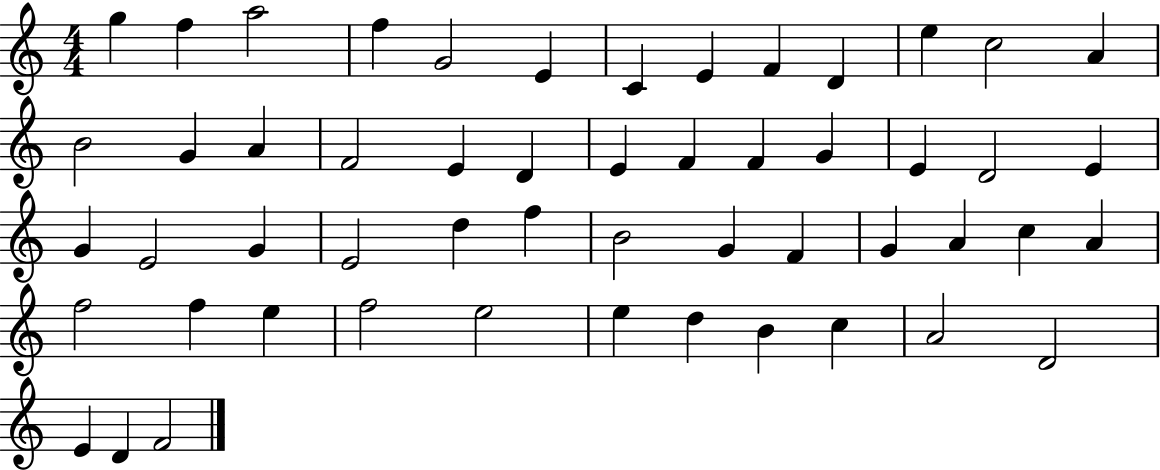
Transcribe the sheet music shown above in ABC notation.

X:1
T:
M:4/4
L:1/8
K:C
g2 f2 a4 | f2 G4 E2 | C2 E2 F2 D2 | e2 c4 A2 |
B4 G2 A2 | F4 E2 D2 | E2 F2 F2 G2 | E2 D4 E2 |
G2 E4 G2 | E4 d2 f2 | B4 G2 F2 | G2 A2 c2 A2 |
f4 f2 e2 | f4 e4 | e2 d2 B2 c2 | A4 D4 |
E2 D2 F4 |]